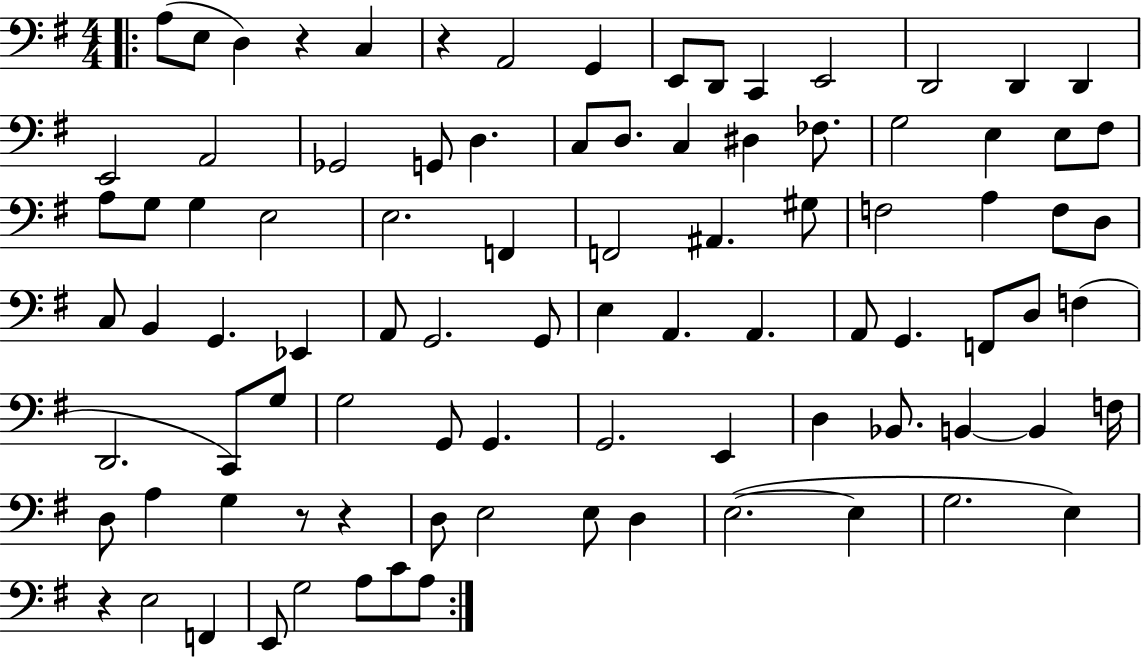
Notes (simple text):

A3/e E3/e D3/q R/q C3/q R/q A2/h G2/q E2/e D2/e C2/q E2/h D2/h D2/q D2/q E2/h A2/h Gb2/h G2/e D3/q. C3/e D3/e. C3/q D#3/q Fb3/e. G3/h E3/q E3/e F#3/e A3/e G3/e G3/q E3/h E3/h. F2/q F2/h A#2/q. G#3/e F3/h A3/q F3/e D3/e C3/e B2/q G2/q. Eb2/q A2/e G2/h. G2/e E3/q A2/q. A2/q. A2/e G2/q. F2/e D3/e F3/q D2/h. C2/e G3/e G3/h G2/e G2/q. G2/h. E2/q D3/q Bb2/e. B2/q B2/q F3/s D3/e A3/q G3/q R/e R/q D3/e E3/h E3/e D3/q E3/h. E3/q G3/h. E3/q R/q E3/h F2/q E2/e G3/h A3/e C4/e A3/e